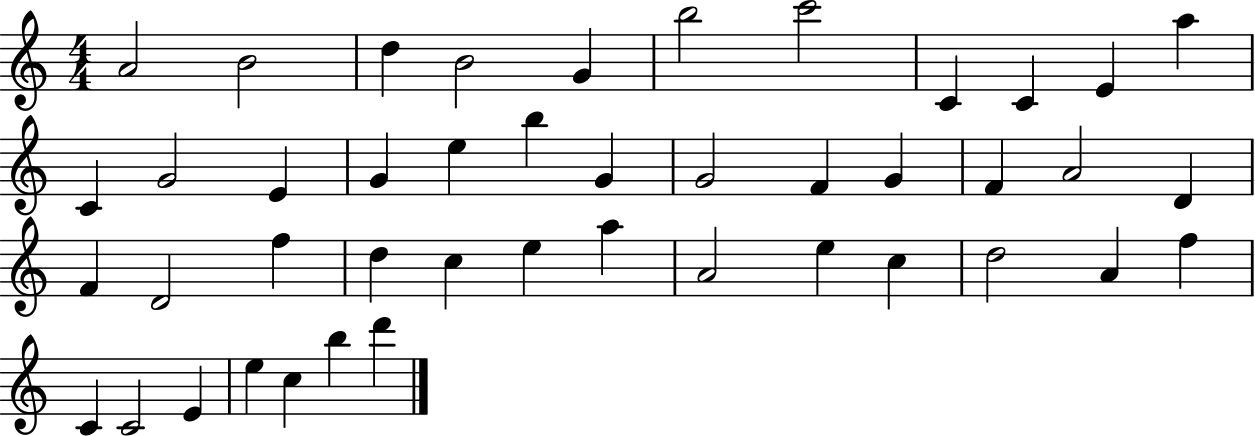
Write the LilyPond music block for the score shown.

{
  \clef treble
  \numericTimeSignature
  \time 4/4
  \key c \major
  a'2 b'2 | d''4 b'2 g'4 | b''2 c'''2 | c'4 c'4 e'4 a''4 | \break c'4 g'2 e'4 | g'4 e''4 b''4 g'4 | g'2 f'4 g'4 | f'4 a'2 d'4 | \break f'4 d'2 f''4 | d''4 c''4 e''4 a''4 | a'2 e''4 c''4 | d''2 a'4 f''4 | \break c'4 c'2 e'4 | e''4 c''4 b''4 d'''4 | \bar "|."
}